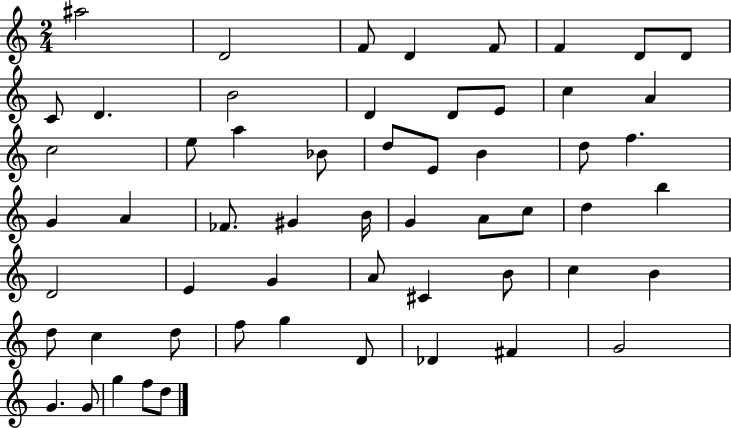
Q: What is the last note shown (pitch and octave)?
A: D5